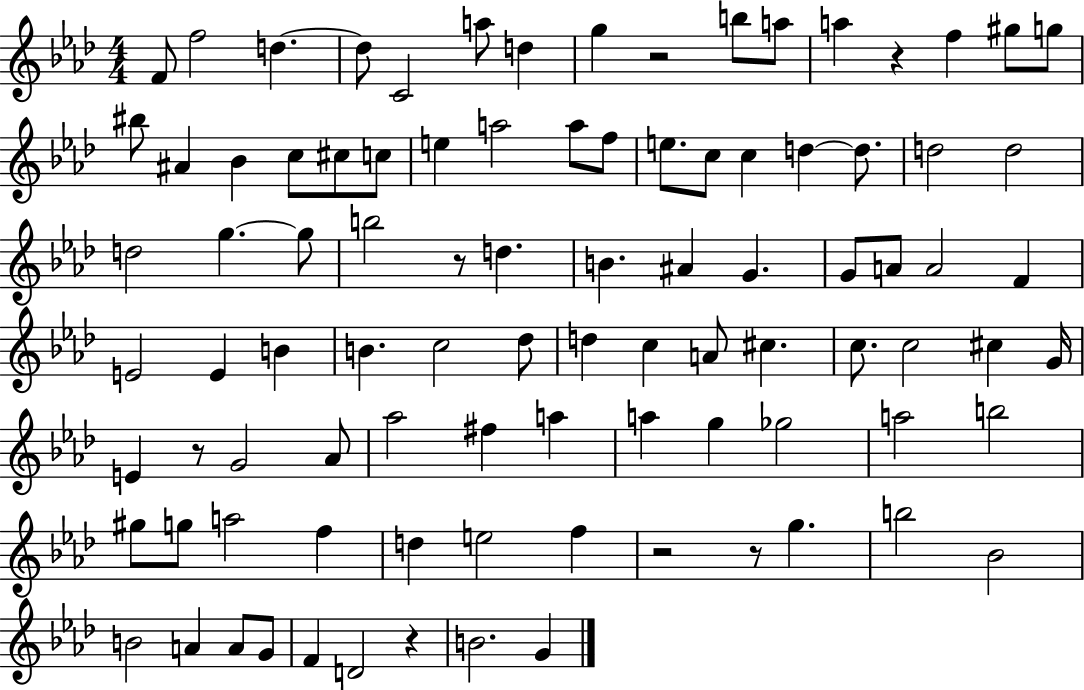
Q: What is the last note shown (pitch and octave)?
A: G4